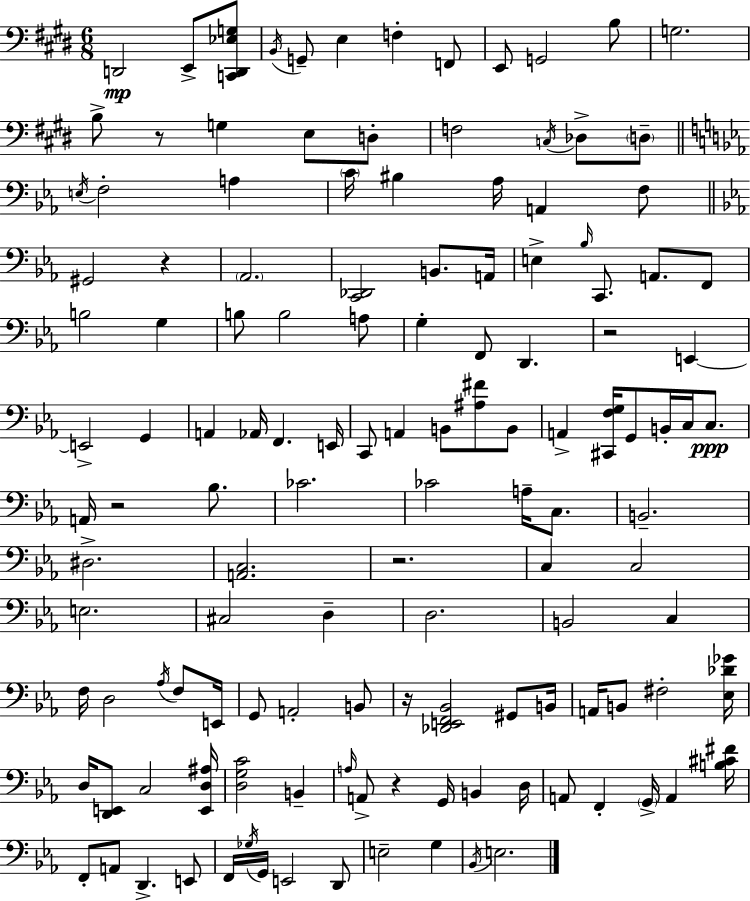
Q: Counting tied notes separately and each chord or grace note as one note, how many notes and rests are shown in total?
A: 132